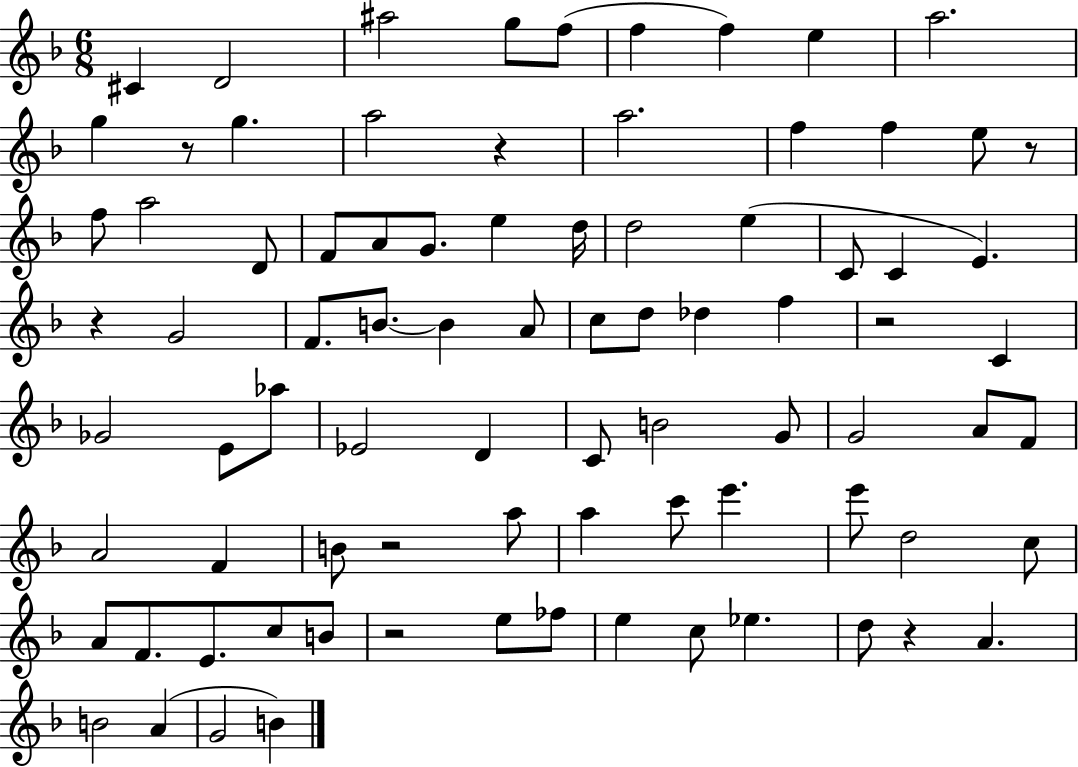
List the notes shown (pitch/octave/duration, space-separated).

C#4/q D4/h A#5/h G5/e F5/e F5/q F5/q E5/q A5/h. G5/q R/e G5/q. A5/h R/q A5/h. F5/q F5/q E5/e R/e F5/e A5/h D4/e F4/e A4/e G4/e. E5/q D5/s D5/h E5/q C4/e C4/q E4/q. R/q G4/h F4/e. B4/e. B4/q A4/e C5/e D5/e Db5/q F5/q R/h C4/q Gb4/h E4/e Ab5/e Eb4/h D4/q C4/e B4/h G4/e G4/h A4/e F4/e A4/h F4/q B4/e R/h A5/e A5/q C6/e E6/q. E6/e D5/h C5/e A4/e F4/e. E4/e. C5/e B4/e R/h E5/e Fb5/e E5/q C5/e Eb5/q. D5/e R/q A4/q. B4/h A4/q G4/h B4/q